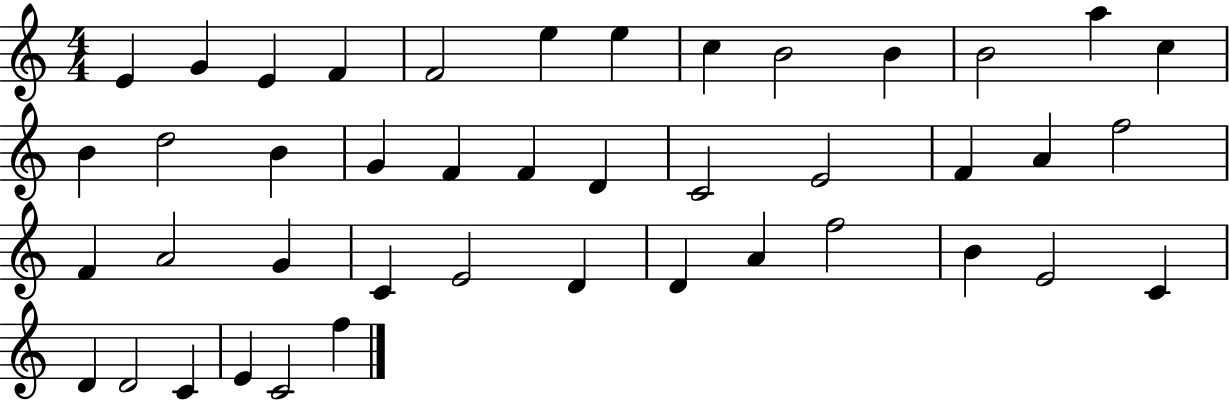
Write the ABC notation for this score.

X:1
T:
M:4/4
L:1/8
K:C
E2 G2 E2 F2 | F4 e2 e2 | c2 B4 B2 | B4 a2 c2 |
B2 d4 B2 | G2 F2 F2 D2 | C4 E4 | F2 A2 f4 |
F2 A4 G2 | C2 E4 D2 | D2 A2 f4 | B2 E4 C2 |
D2 D4 C2 | E2 C4 f2 |]